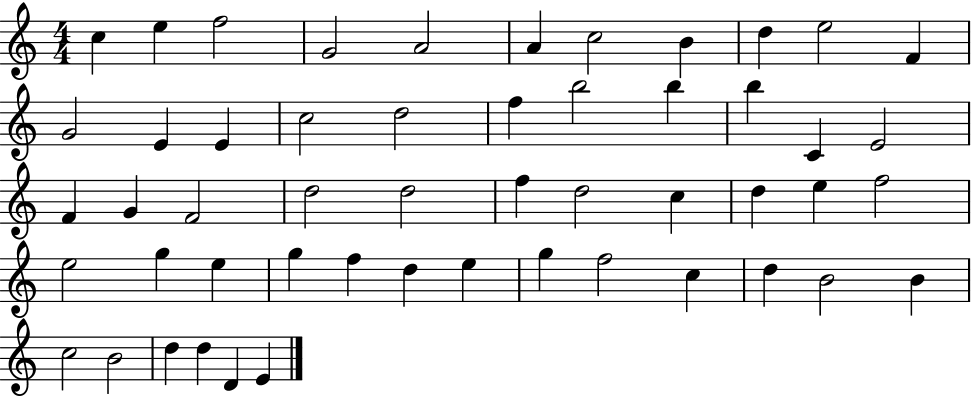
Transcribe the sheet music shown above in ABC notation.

X:1
T:
M:4/4
L:1/8
K:C
c2 e2 f4 | G4 A4 | A2 c4 B2 | d2 e4 F2 |
G4 E2 E2 | c4 d4 | f2 b4 b2 | b2 C2 E4 |
F2 G2 F4 | d4 d4 | f2 d4 c2 | d2 e2 f4 |
e4 g2 e2 | g2 f2 d2 e2 | g2 f4 c2 | d2 B4 B2 |
c4 B4 | d2 d2 D2 E2 |]